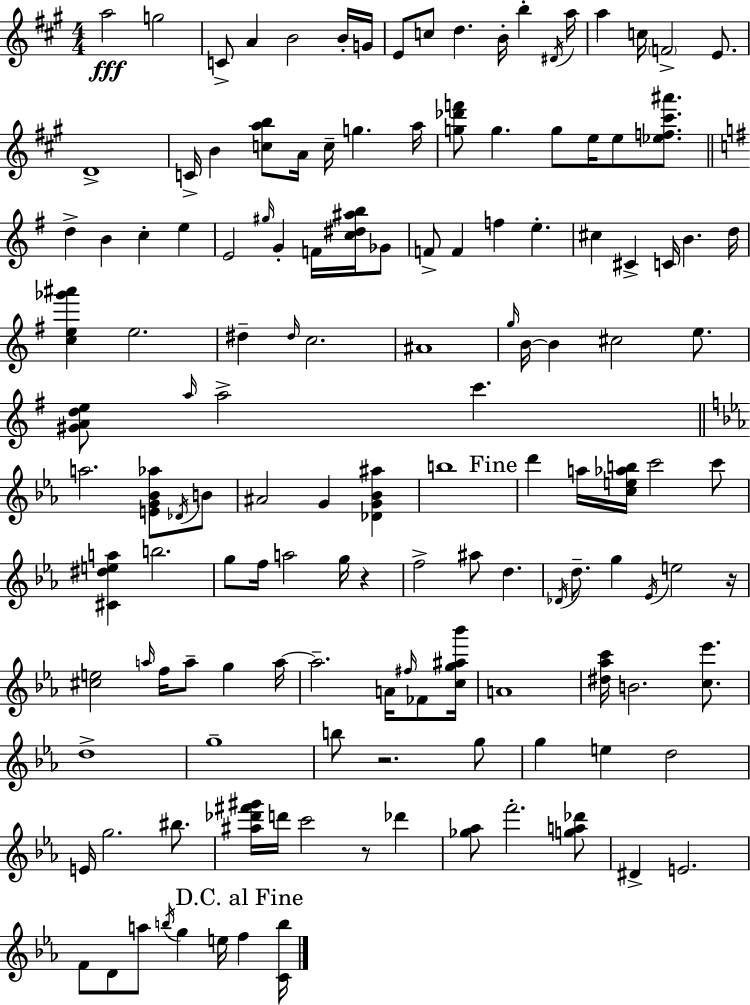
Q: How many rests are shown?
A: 4